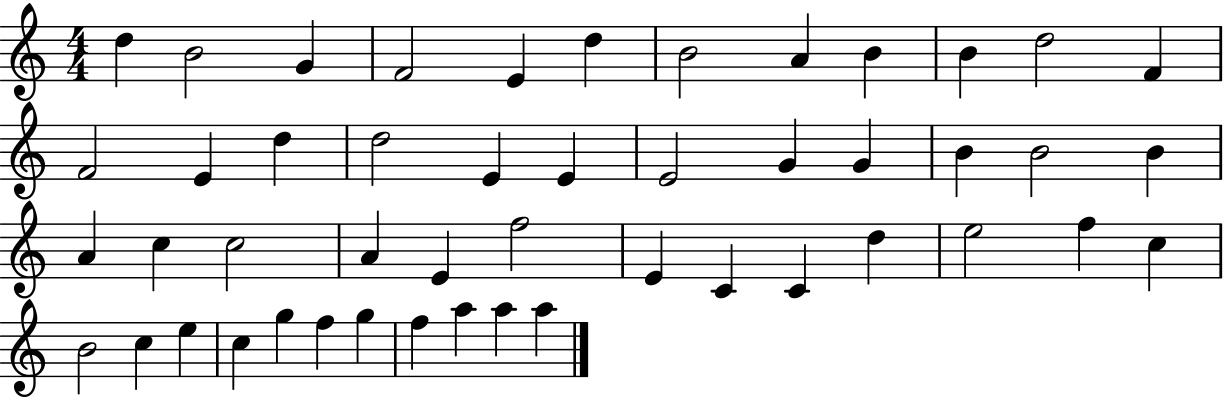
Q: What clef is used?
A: treble